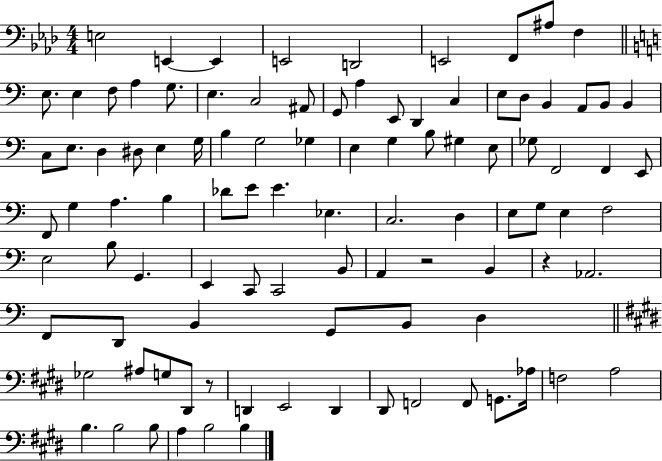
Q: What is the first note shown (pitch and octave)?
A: E3